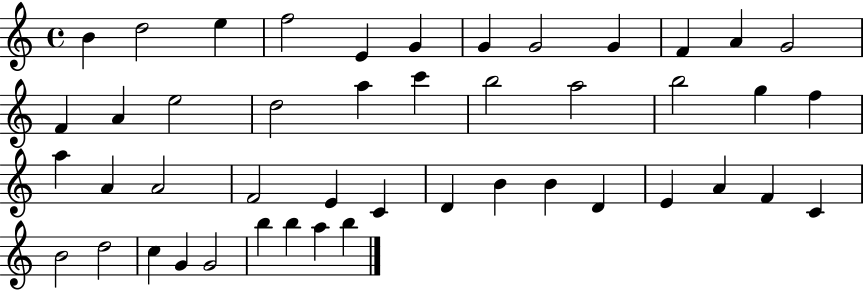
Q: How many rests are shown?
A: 0